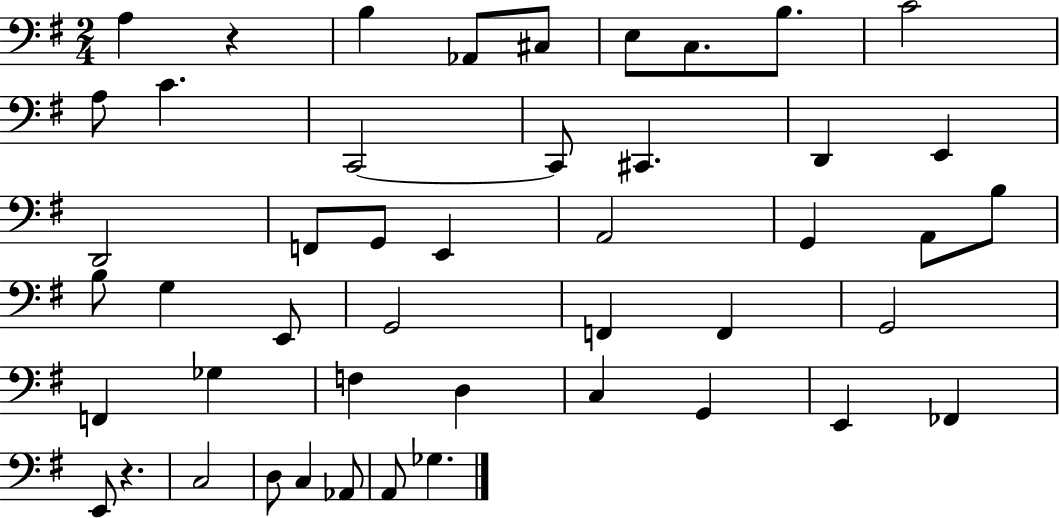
X:1
T:
M:2/4
L:1/8
K:G clef=bass
A,2 z2 | B,2 _A,, ^C, | E, C,3/2 B,3/2 | C4 |
A, C3 | C,,4- | C,, ^C,,3 | D,,2 E,,2 |
D,,4 | =F,, G,, E,,2 | A,,4 | G,,2 A,, B, |
B, G,2 E,, | G,,4 | =F,,2 =F,,2 | G,,4 |
=F,,2 _G,2 | =F,2 D,2 | C,2 G,,2 | E,,2 _F,,2 |
E,, z3 | C,4 | D, C,2 _A,, | A,, _G,3 |]